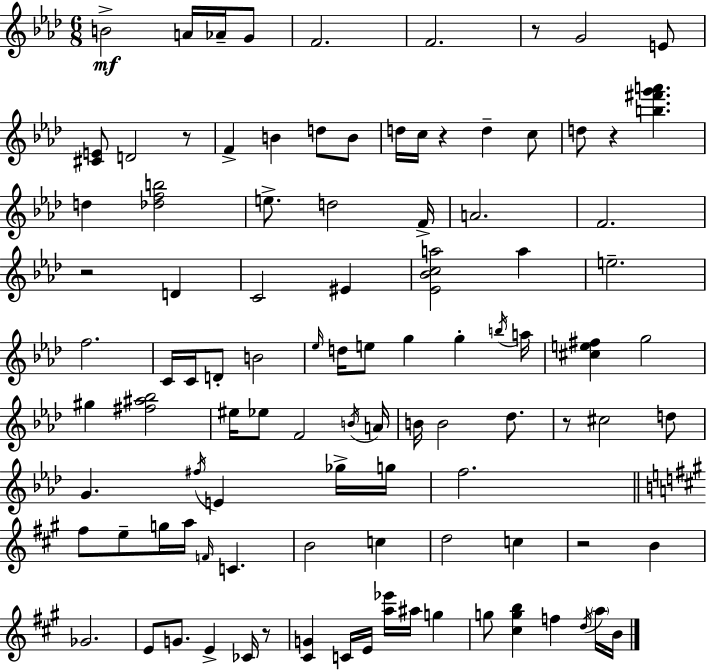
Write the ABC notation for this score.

X:1
T:
M:6/8
L:1/8
K:Ab
!mf!!accent!=B4 =A/2 !tenuto!_A/2 G | F6 | F6 | z G4 =E |
[^C=E] =D4 z | !accent!F2 =B2 =d =B | =d/2 c/2 z2 !tenuto!=d2 c | =d z2 [=b^f'g'=a']3 |
=d2 [_df=b]4 | !accent!=e3/2 =d4 !accent!F/2 | =A6 | F6 |
z4 =D2 | C4 ^E2 | [EBc=a]4 =a2 | !tenuto!=e6 |
f6 | C/2 C/2 .=D =B4 | {e/2} =d/2 =e g2 .g2 {/=b/2} =a/2 | [^c=e^f]2 g4 |
^g2 [^f^ab]4 | ^e/2 _e F4 {/=B/2} =A/2 | =B/2 =B4 d3/2 | z ^c4 =d |
G3 {/^f/2} =E2 !accent!_g/2 =g/2 | f6 ||
K:A
f !tenuto!e =g/2 a/2 {=F/2} =C3 | B4 =c2 | d4 =c2 | z4 B2 |
_G6 | E =G3/2 !accent!E2 _C/2 z | [C=G]2 =C/2 E/2 [a_e']/2 ^a/2 =g2 | =g [c=gb]2 =f2 {/d/2} a/2 B/2 |]